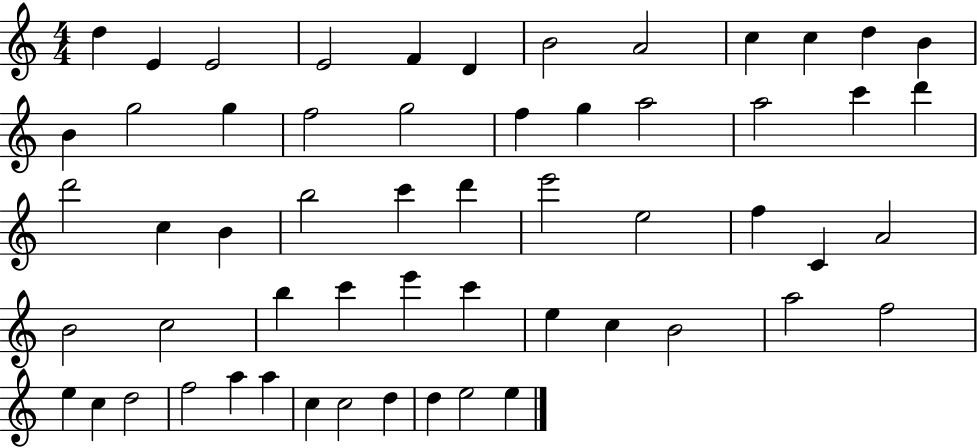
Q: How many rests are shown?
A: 0